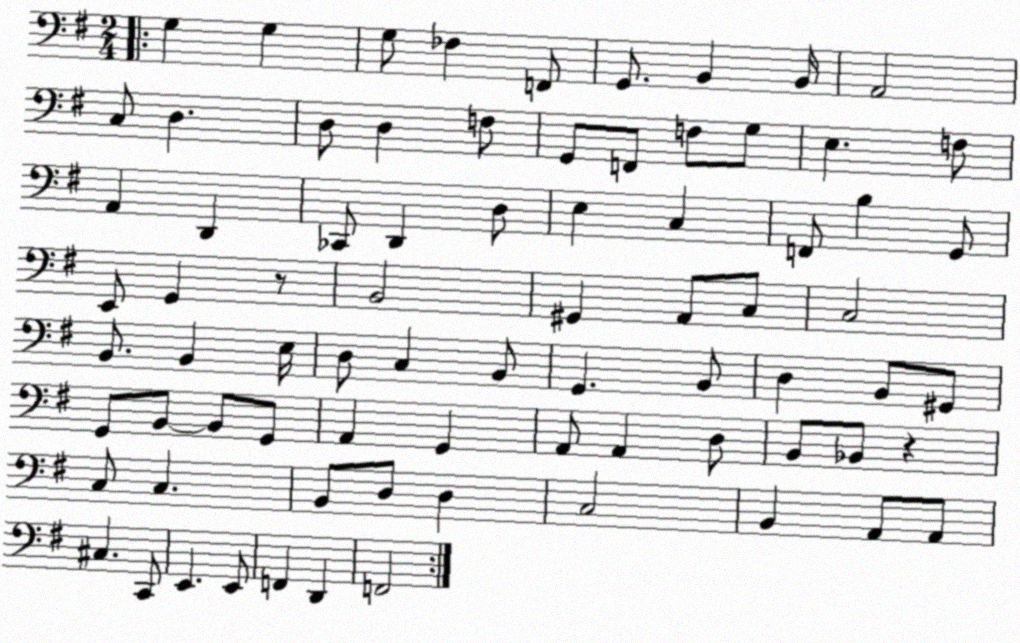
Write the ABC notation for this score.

X:1
T:
M:2/4
L:1/8
K:G clef=bass
|: G,2 G,2 | G, _F,2 =F,, | G,,3/2 B,,2 B,,/2 | A,,4 |
C, D,3 | D, D,2 =F, | G,, =F,, =F, G, | E,3 =F, |
A,,2 D,,2 | _C,, D,,2 D, | E,2 C,2 | =F,, B,2 G,, |
E,, G,,2 z | B,,4 | ^G,,2 A,, C, | C,4 |
B,,3/2 B,,2 E,/2 | D, C,2 B,, | G,,3 B,, | D,2 B,, ^G,, |
G,, B,,- B,, G,, | A,,2 G,,2 | A,, A,,2 D, | B,, _B,, z2 |
C, C,3 | B,, D, D,2 | C,4 | B,,2 A,, A,, |
^C,3 =C,, | E,,3 E,, | =F,,2 D,,2 | =F,,4 :|